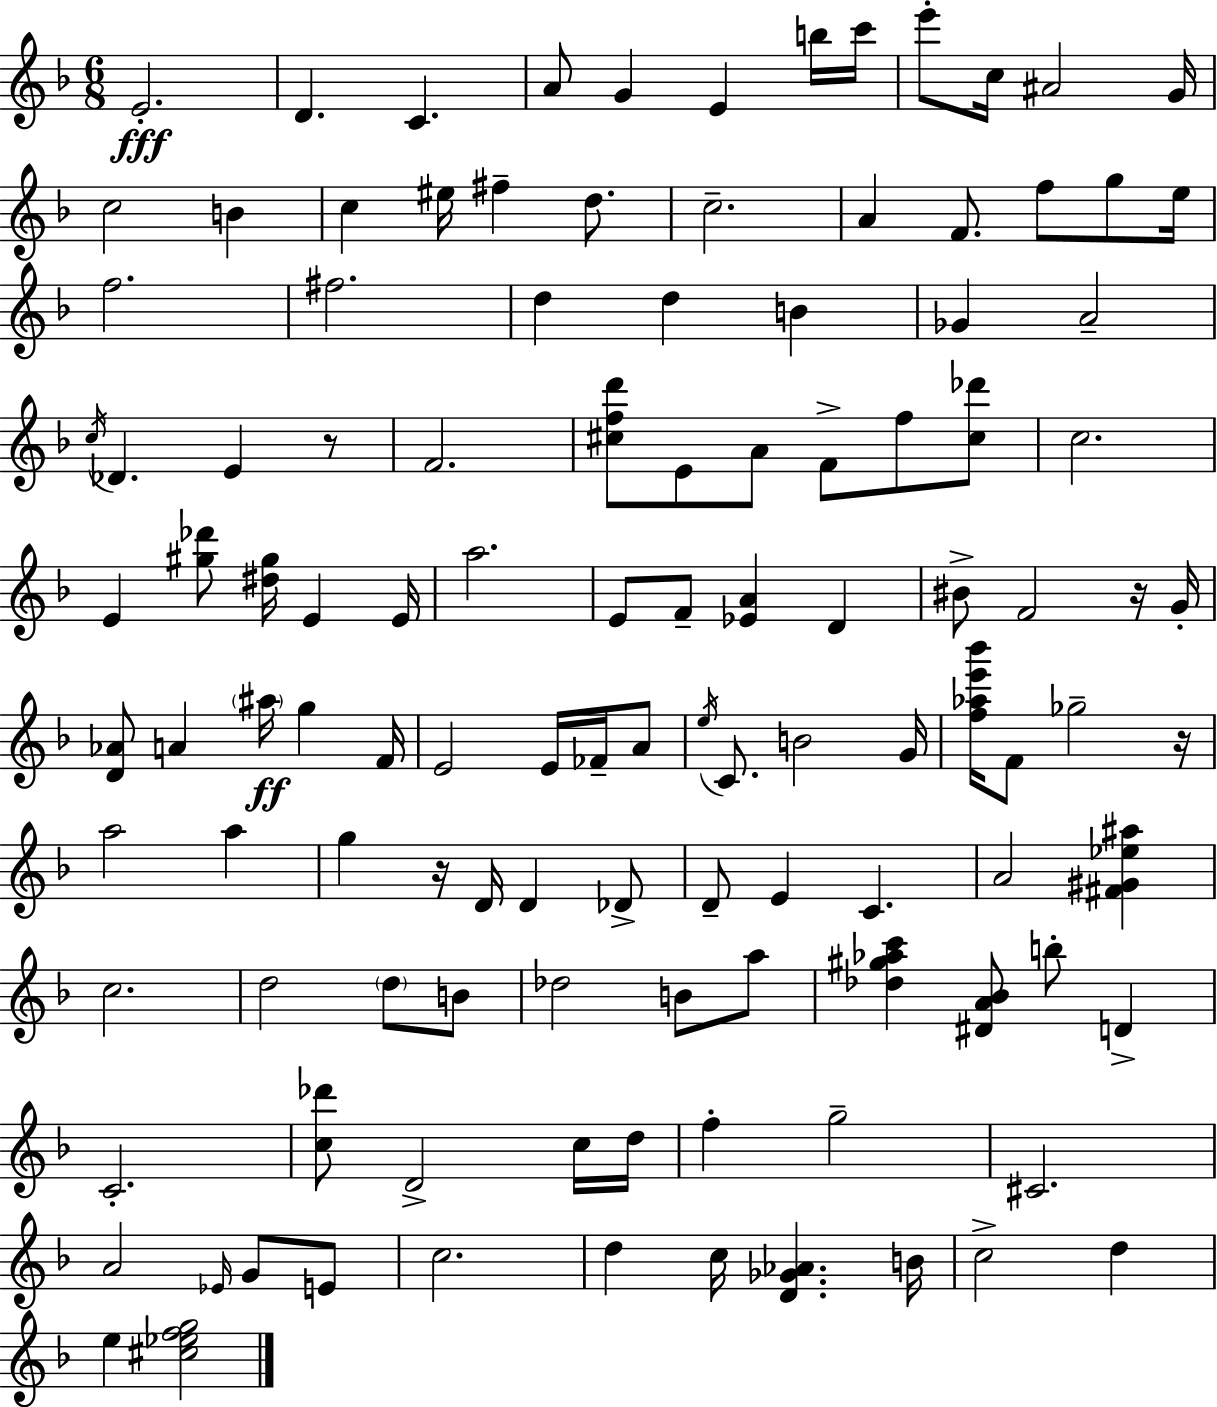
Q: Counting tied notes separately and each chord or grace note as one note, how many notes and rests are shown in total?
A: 118